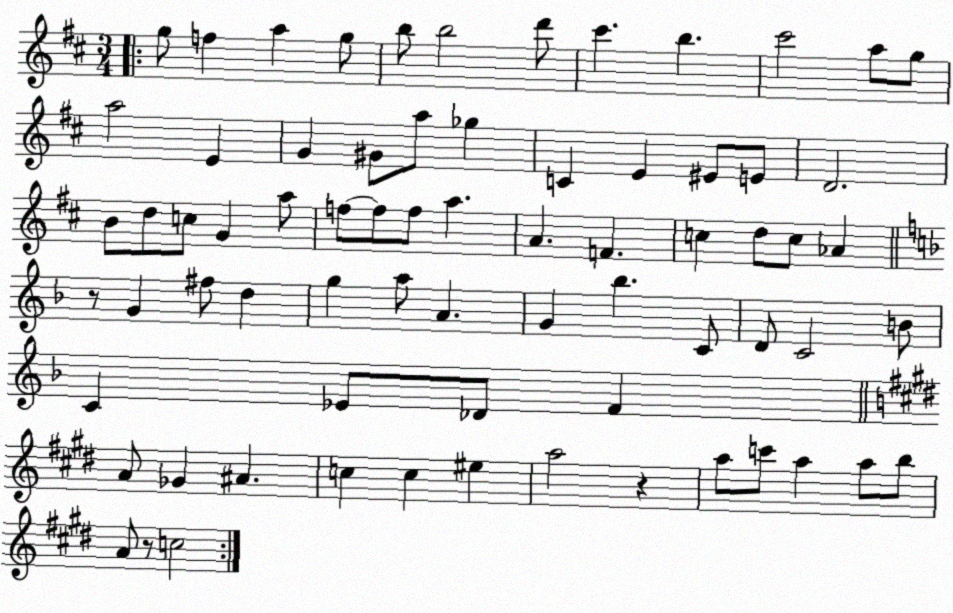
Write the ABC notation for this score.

X:1
T:
M:3/4
L:1/8
K:D
|: g =f2 a2 g | b b4 d' | c'3 b3 | c'4 a g |
a4 E2 | G2 ^G a _g2 | =C2 E2 ^E =E | D6 |
B d =c G2 a | =f- =f =f a3 | A3 =F3 | =c2 d =c _A2 ||
K:F
z G2 ^f d2 | g2 a A3 | G2 b3 C | D C4 =B |
C2 _E _D F2 ||
K:E
A _G2 ^A3 | =c2 =c2 ^e2 | a4 z2 | a =c' a2 a b |
A z =c4 :|